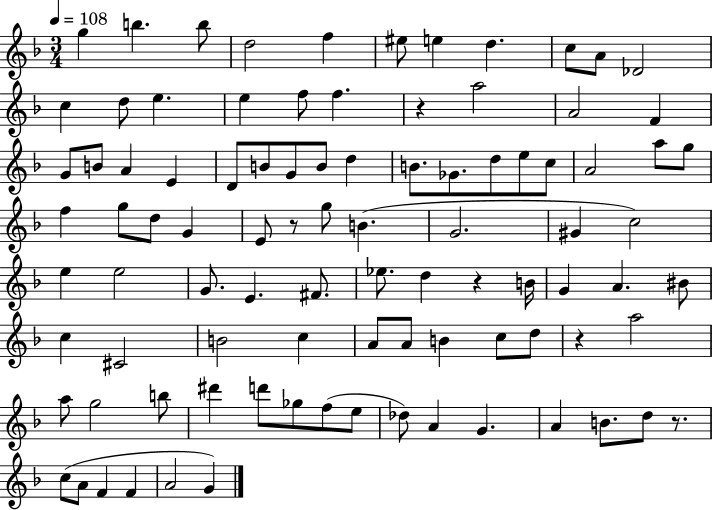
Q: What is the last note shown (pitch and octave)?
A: G4